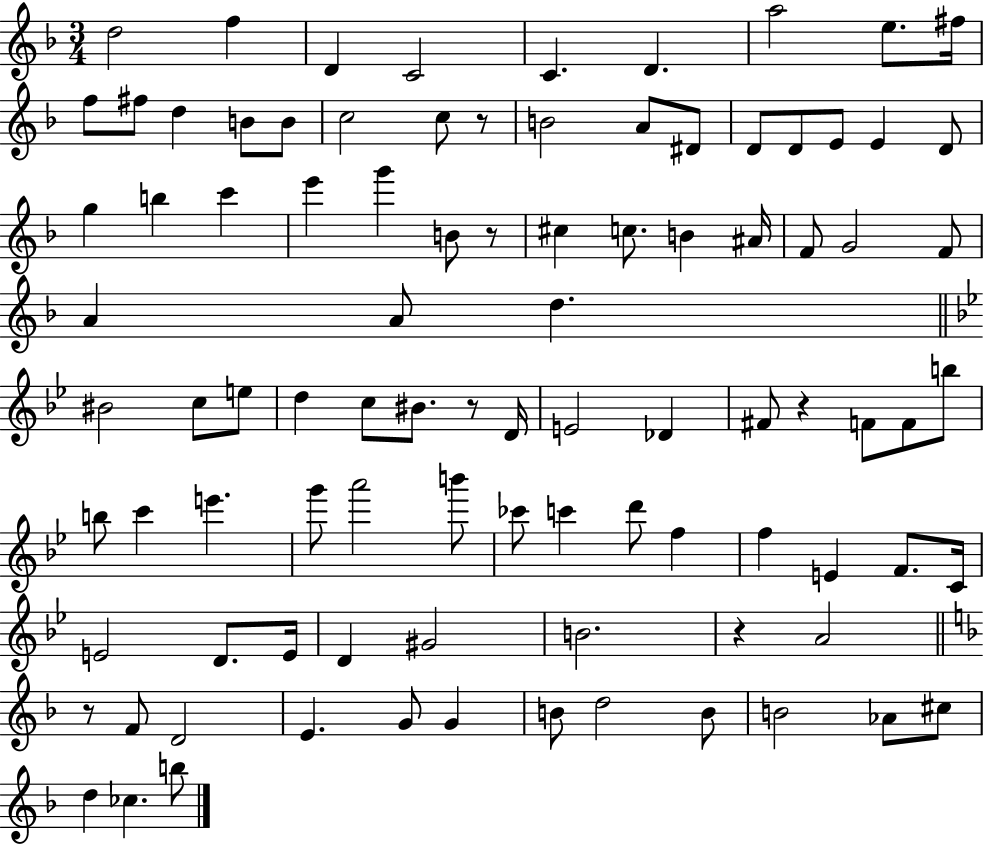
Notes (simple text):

D5/h F5/q D4/q C4/h C4/q. D4/q. A5/h E5/e. F#5/s F5/e F#5/e D5/q B4/e B4/e C5/h C5/e R/e B4/h A4/e D#4/e D4/e D4/e E4/e E4/q D4/e G5/q B5/q C6/q E6/q G6/q B4/e R/e C#5/q C5/e. B4/q A#4/s F4/e G4/h F4/e A4/q A4/e D5/q. B#4/h C5/e E5/e D5/q C5/e B#4/e. R/e D4/s E4/h Db4/q F#4/e R/q F4/e F4/e B5/e B5/e C6/q E6/q. G6/e A6/h B6/e Cb6/e C6/q D6/e F5/q F5/q E4/q F4/e. C4/s E4/h D4/e. E4/s D4/q G#4/h B4/h. R/q A4/h R/e F4/e D4/h E4/q. G4/e G4/q B4/e D5/h B4/e B4/h Ab4/e C#5/e D5/q Cb5/q. B5/e